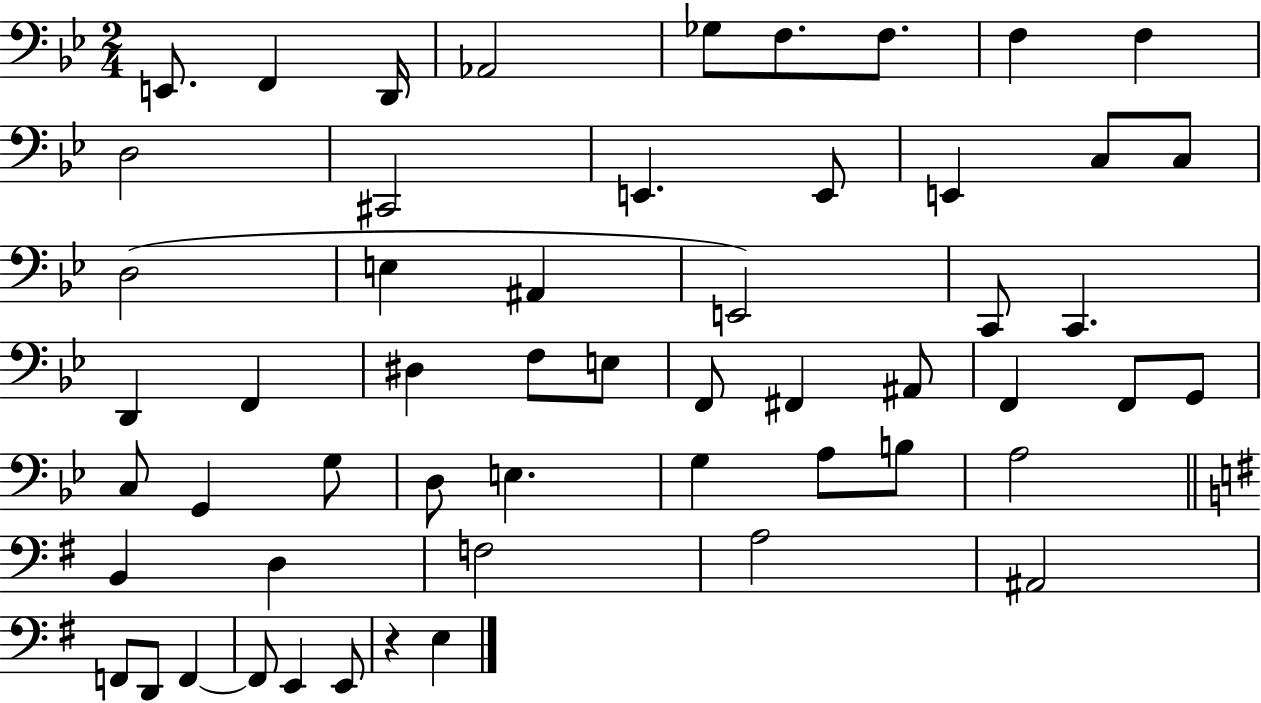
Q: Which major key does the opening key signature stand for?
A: Bb major